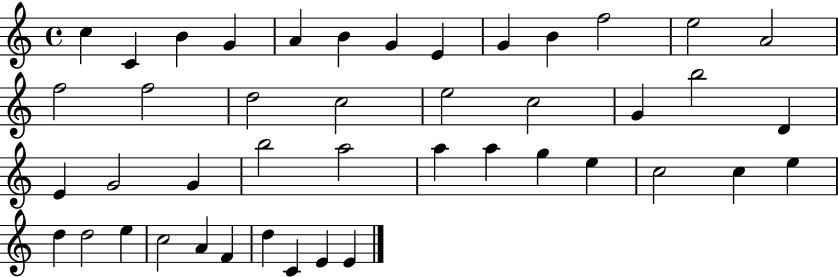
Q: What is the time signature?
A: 4/4